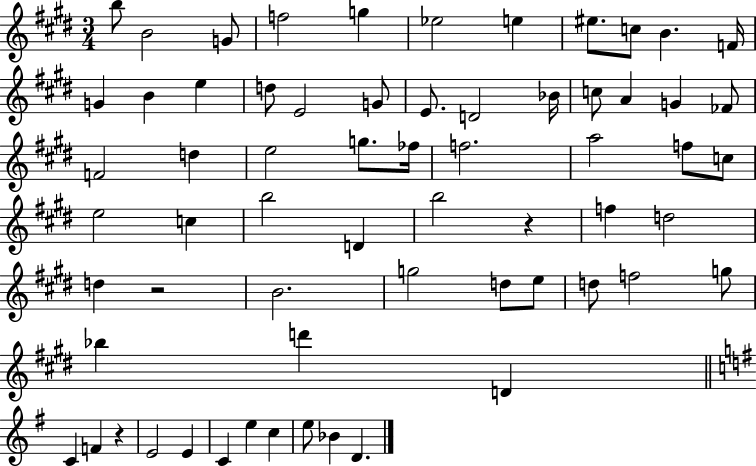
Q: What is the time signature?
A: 3/4